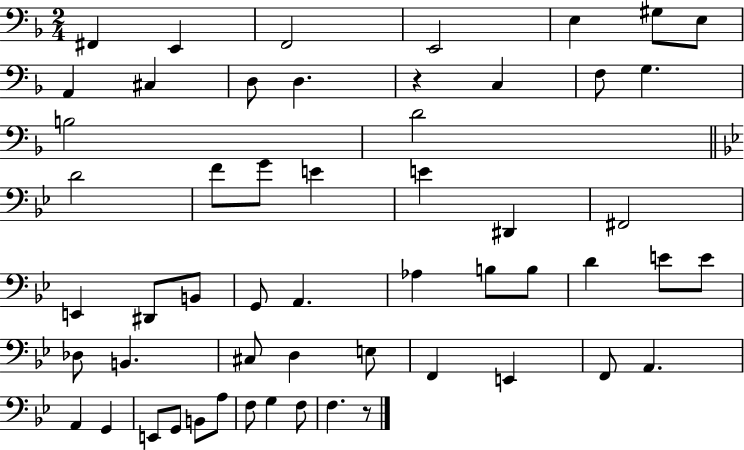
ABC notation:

X:1
T:
M:2/4
L:1/8
K:F clef=bass
^F,,2 E,,2 | F,,4 | E,,4 | E,2 ^G, E, |
A,,2 ^C,2 | D, D,3 | z2 C,2 | F, G,3 |
=B,4 | D4 ||
K:Bb clef=bass
D4 | F G =E2 | =E2 ^D,,2 | ^F,,4 |
=E,,2 ^D,, =B,, | G,, A,,3 | _A,2 =B, =B, | D2 =E =E |
_D, =B,,3 | ^C, D,2 =E, | F,,2 =E,,2 | F,, A,,3 |
A,,2 G,,2 | =E,, G,, =B,, A, | F, G,2 F, | F,3 z |]